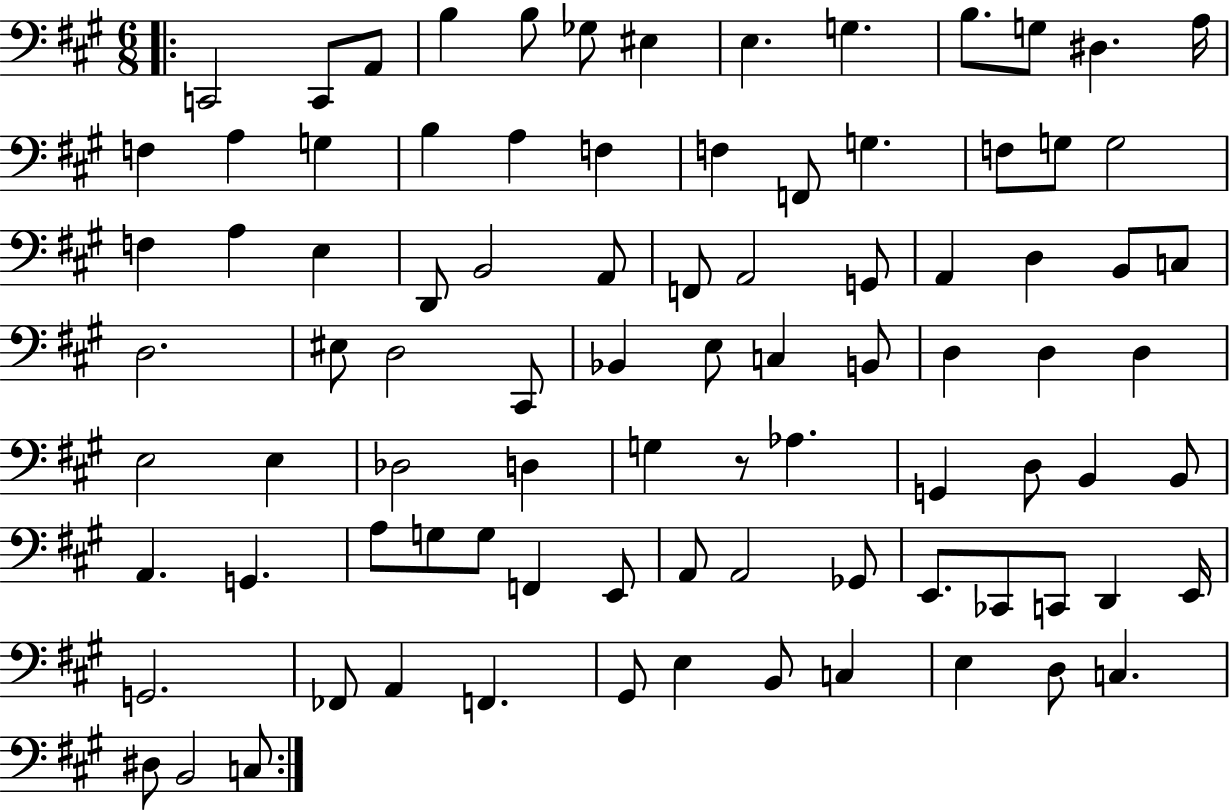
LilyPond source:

{
  \clef bass
  \numericTimeSignature
  \time 6/8
  \key a \major
  \repeat volta 2 { \bar ".|:" c,2 c,8 a,8 | b4 b8 ges8 eis4 | e4. g4. | b8. g8 dis4. a16 | \break f4 a4 g4 | b4 a4 f4 | f4 f,8 g4. | f8 g8 g2 | \break f4 a4 e4 | d,8 b,2 a,8 | f,8 a,2 g,8 | a,4 d4 b,8 c8 | \break d2. | eis8 d2 cis,8 | bes,4 e8 c4 b,8 | d4 d4 d4 | \break e2 e4 | des2 d4 | g4 r8 aes4. | g,4 d8 b,4 b,8 | \break a,4. g,4. | a8 g8 g8 f,4 e,8 | a,8 a,2 ges,8 | e,8. ces,8 c,8 d,4 e,16 | \break g,2. | fes,8 a,4 f,4. | gis,8 e4 b,8 c4 | e4 d8 c4. | \break dis8 b,2 c8 | }
}